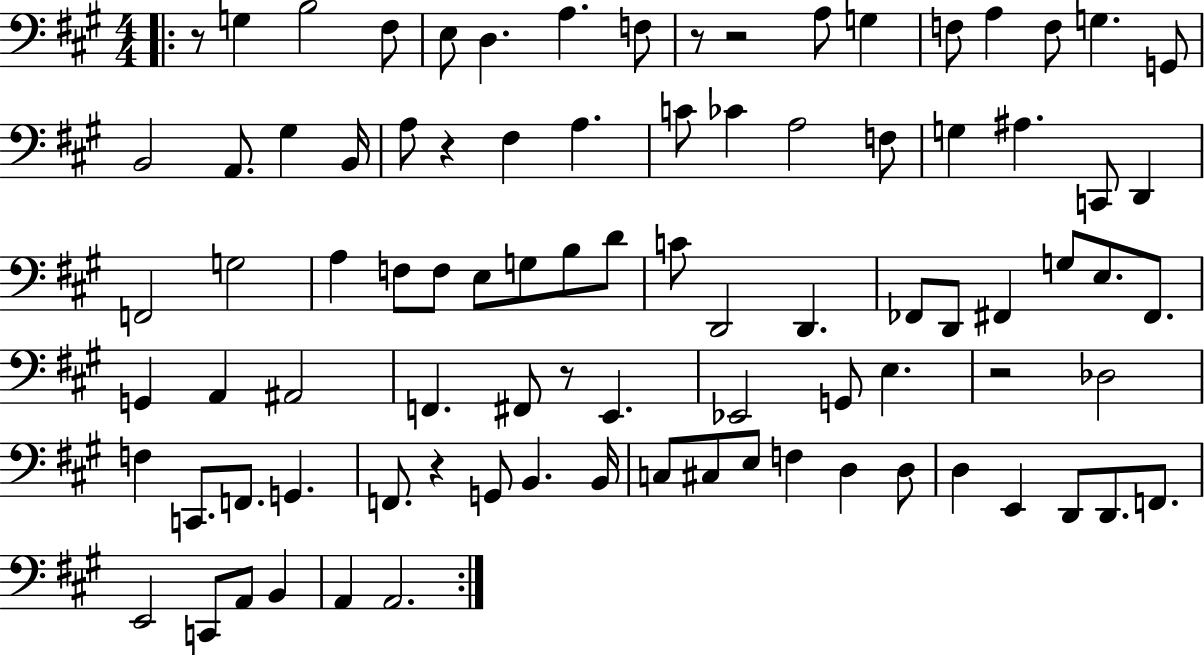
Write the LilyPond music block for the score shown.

{
  \clef bass
  \numericTimeSignature
  \time 4/4
  \key a \major
  \repeat volta 2 { \bar ".|:" r8 g4 b2 fis8 | e8 d4. a4. f8 | r8 r2 a8 g4 | f8 a4 f8 g4. g,8 | \break b,2 a,8. gis4 b,16 | a8 r4 fis4 a4. | c'8 ces'4 a2 f8 | g4 ais4. c,8 d,4 | \break f,2 g2 | a4 f8 f8 e8 g8 b8 d'8 | c'8 d,2 d,4. | fes,8 d,8 fis,4 g8 e8. fis,8. | \break g,4 a,4 ais,2 | f,4. fis,8 r8 e,4. | ees,2 g,8 e4. | r2 des2 | \break f4 c,8. f,8. g,4. | f,8. r4 g,8 b,4. b,16 | c8 cis8 e8 f4 d4 d8 | d4 e,4 d,8 d,8. f,8. | \break e,2 c,8 a,8 b,4 | a,4 a,2. | }
}